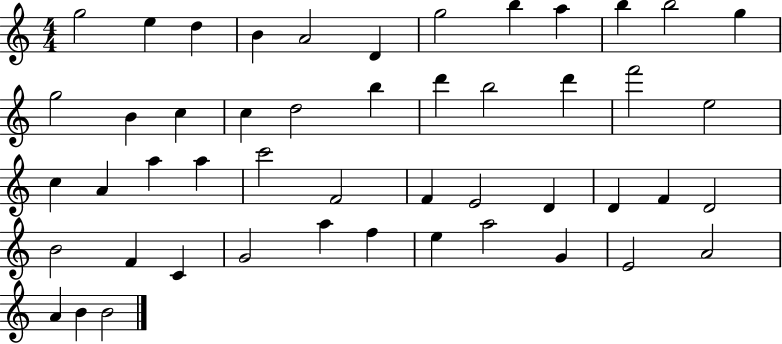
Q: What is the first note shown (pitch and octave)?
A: G5